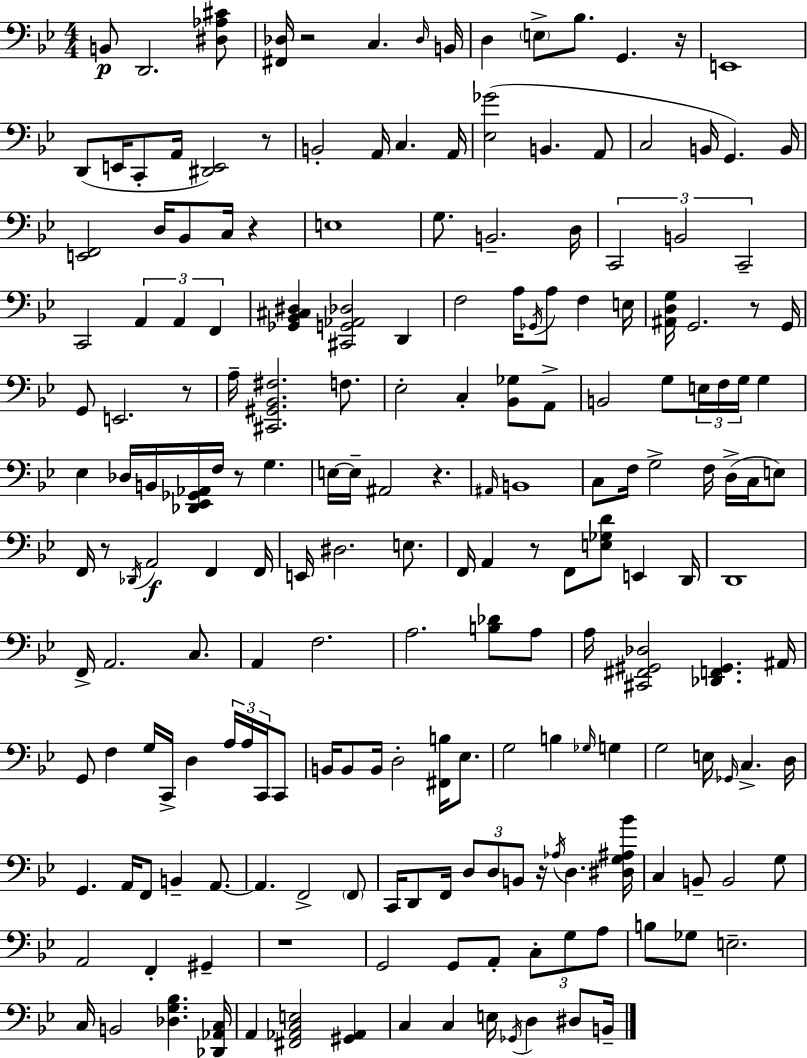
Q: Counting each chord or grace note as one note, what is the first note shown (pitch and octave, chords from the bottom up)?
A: B2